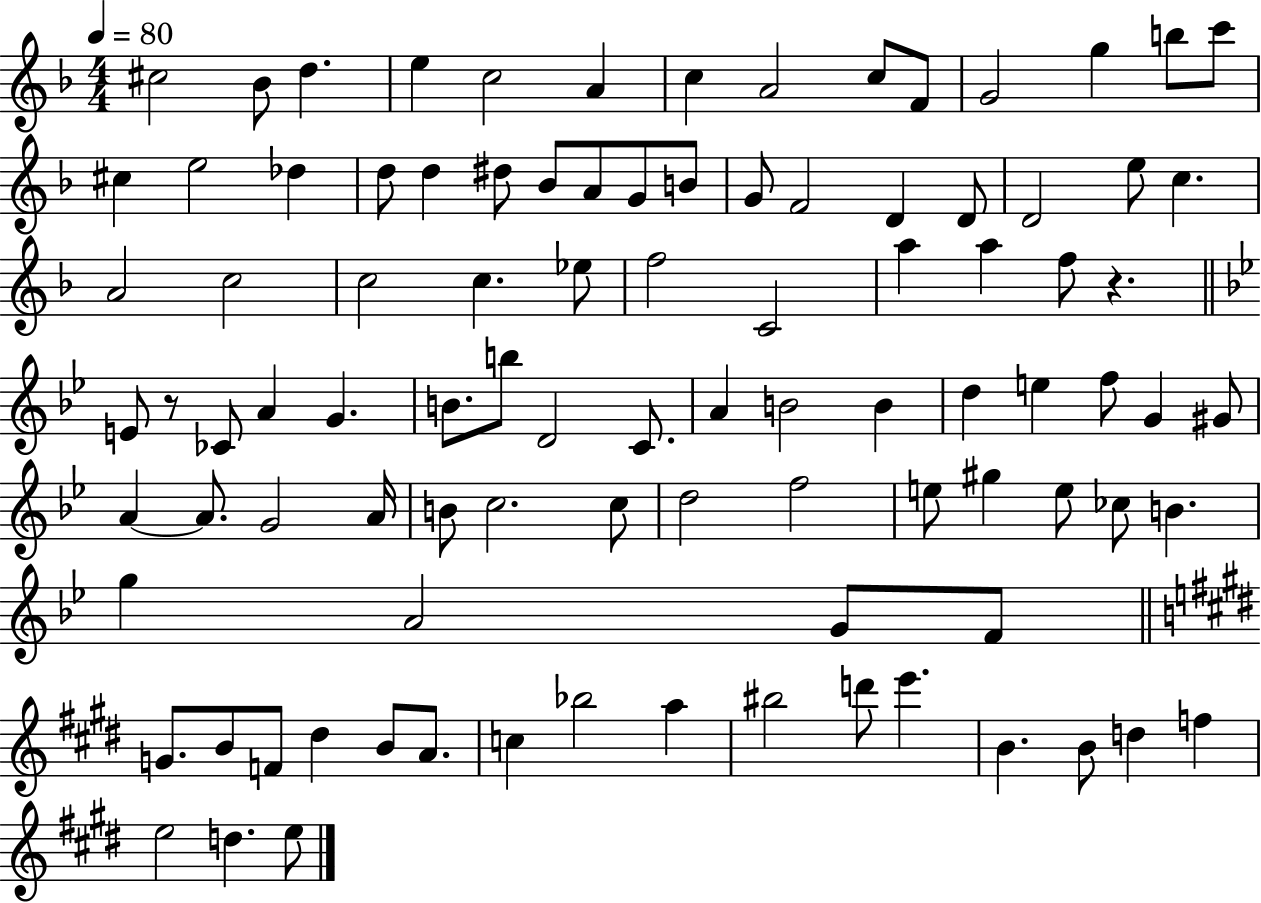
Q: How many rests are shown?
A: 2